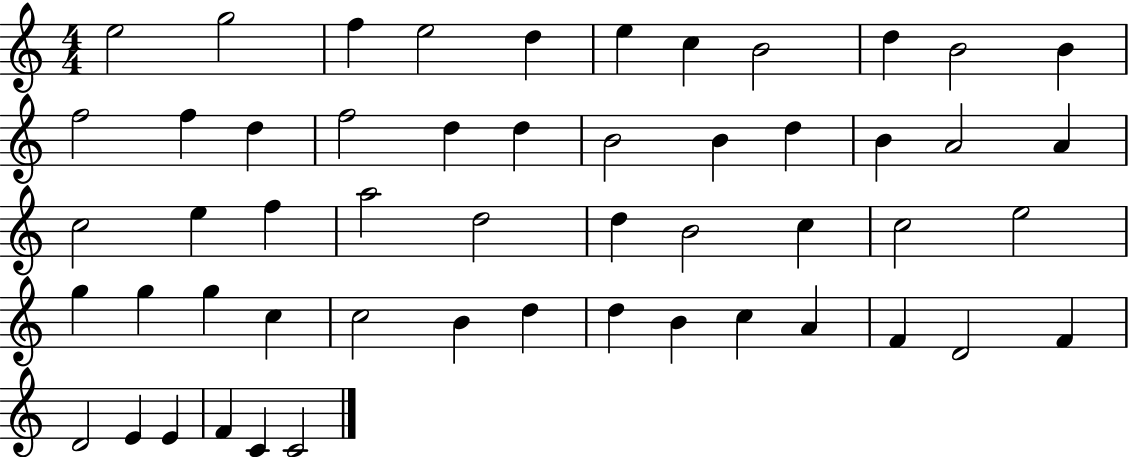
E5/h G5/h F5/q E5/h D5/q E5/q C5/q B4/h D5/q B4/h B4/q F5/h F5/q D5/q F5/h D5/q D5/q B4/h B4/q D5/q B4/q A4/h A4/q C5/h E5/q F5/q A5/h D5/h D5/q B4/h C5/q C5/h E5/h G5/q G5/q G5/q C5/q C5/h B4/q D5/q D5/q B4/q C5/q A4/q F4/q D4/h F4/q D4/h E4/q E4/q F4/q C4/q C4/h